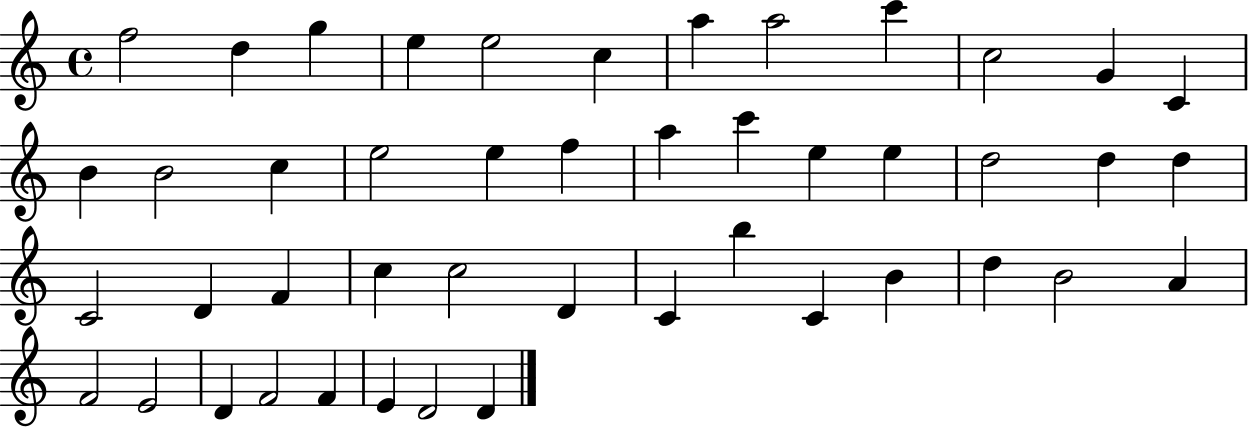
{
  \clef treble
  \time 4/4
  \defaultTimeSignature
  \key c \major
  f''2 d''4 g''4 | e''4 e''2 c''4 | a''4 a''2 c'''4 | c''2 g'4 c'4 | \break b'4 b'2 c''4 | e''2 e''4 f''4 | a''4 c'''4 e''4 e''4 | d''2 d''4 d''4 | \break c'2 d'4 f'4 | c''4 c''2 d'4 | c'4 b''4 c'4 b'4 | d''4 b'2 a'4 | \break f'2 e'2 | d'4 f'2 f'4 | e'4 d'2 d'4 | \bar "|."
}